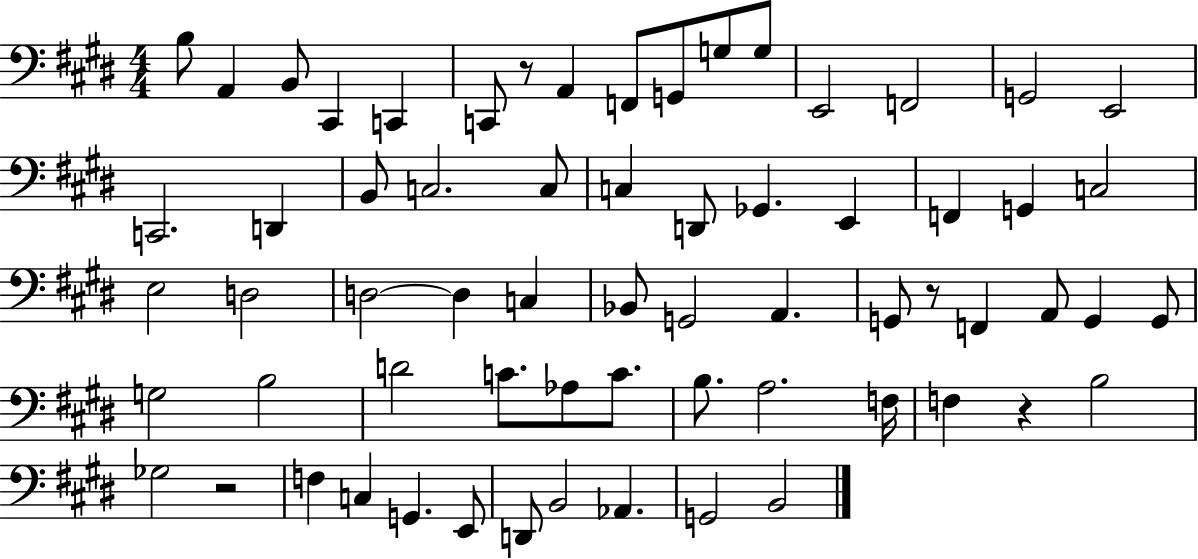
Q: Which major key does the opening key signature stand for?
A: E major